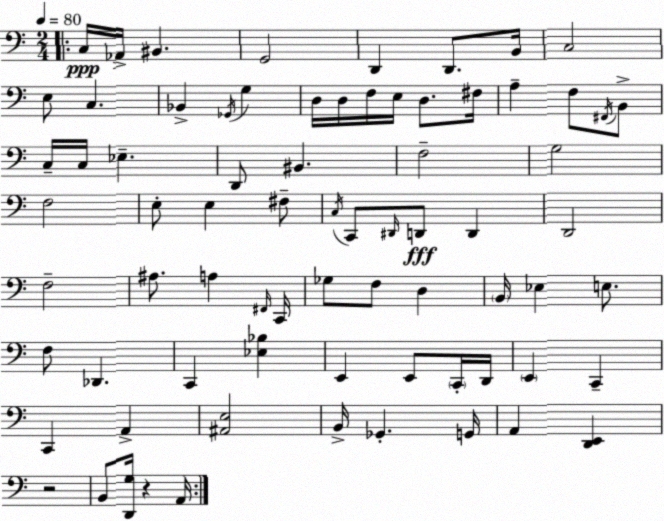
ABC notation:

X:1
T:
M:2/4
L:1/8
Q:1/4=80
K:C clef=bass
|: !ppp!C,/2 !accent!_A,,/2 ^B,,3 | G,,4 | D,,2 D,,3/2 B,,/2 | C,4 |
E, C,3 | !accent!_B,,2 {/_G,,/2} =G,2 | D,/2 D,/2 F,/2 E,/2 D,3/2 ^F,/2 | !tenuto!A,2 F, {/^F,,/2} !accent!B,, |
!tenuto!C,/2 C,/2 !tenuto!_E,3 | D,, ^B,,3 | !tenuto!F,4 | G,4 |
F,4 | .E, E,2 !tenuto!^F, | {/C,/2} C,, {^D,,/2} !fff!=D,, =D,,2 | D,,4 |
!tenuto!F,4 | ^A,3/2 =A,2 {^F,,/2} C,,/2 | _G, F, D,2 | B,,/2 _E,2 =E,3/2 |
F, _D,,3 | C,,2 [_E,_B,]2 | E,,2 E,, .C,,/2 D,,/2 | E,,2 !tenuto!C,,2 |
C,,2 !accent!A,,2 | [^A,,E,]4 | !accent!B,,/2 ._G,,3 =G,,/2 | A,,2 [D,,E,,]2 |
z4 | B,, [D,,G,]/2 z2 A,,/2 :|